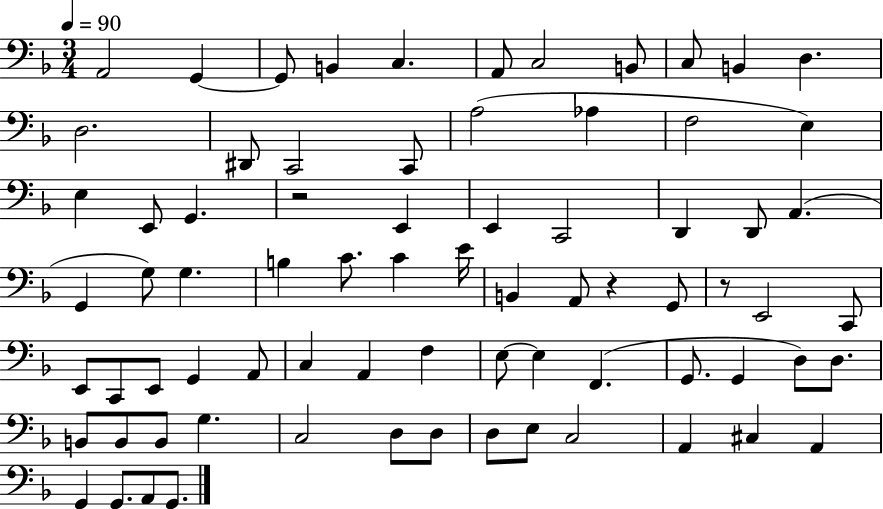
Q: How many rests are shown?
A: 3